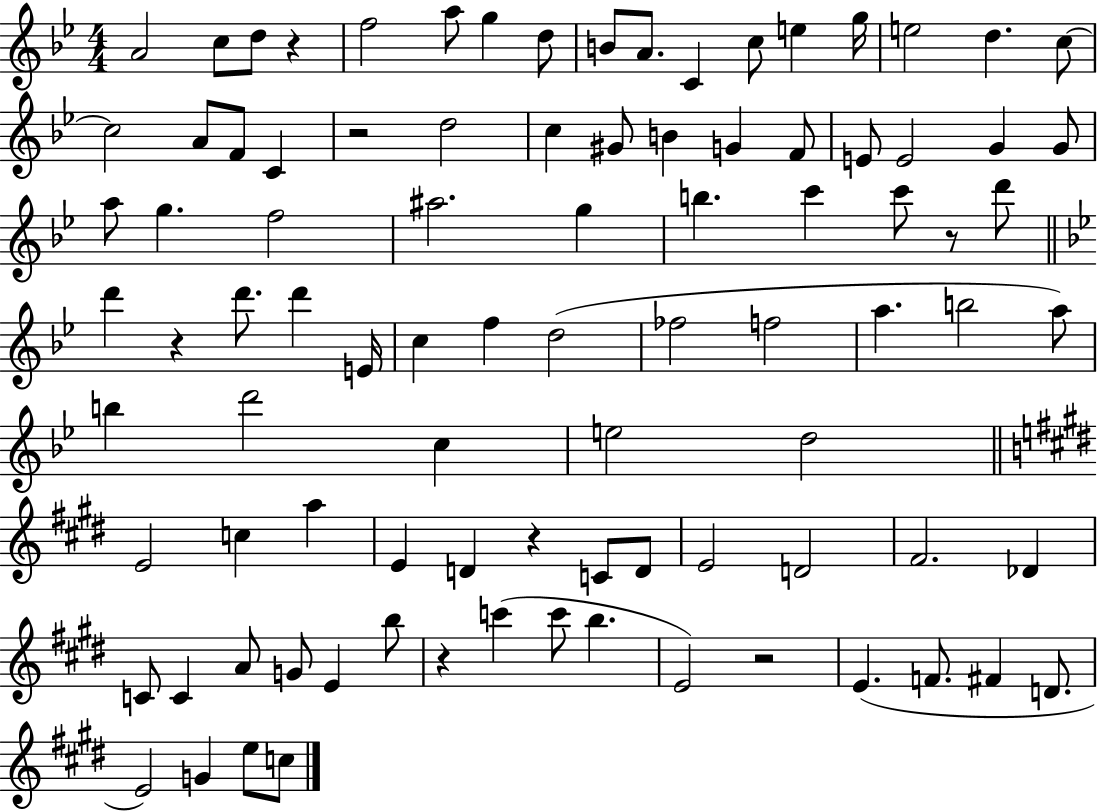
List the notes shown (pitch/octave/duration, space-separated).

A4/h C5/e D5/e R/q F5/h A5/e G5/q D5/e B4/e A4/e. C4/q C5/e E5/q G5/s E5/h D5/q. C5/e C5/h A4/e F4/e C4/q R/h D5/h C5/q G#4/e B4/q G4/q F4/e E4/e E4/h G4/q G4/e A5/e G5/q. F5/h A#5/h. G5/q B5/q. C6/q C6/e R/e D6/e D6/q R/q D6/e. D6/q E4/s C5/q F5/q D5/h Fb5/h F5/h A5/q. B5/h A5/e B5/q D6/h C5/q E5/h D5/h E4/h C5/q A5/q E4/q D4/q R/q C4/e D4/e E4/h D4/h F#4/h. Db4/q C4/e C4/q A4/e G4/e E4/q B5/e R/q C6/q C6/e B5/q. E4/h R/h E4/q. F4/e. F#4/q D4/e. E4/h G4/q E5/e C5/e